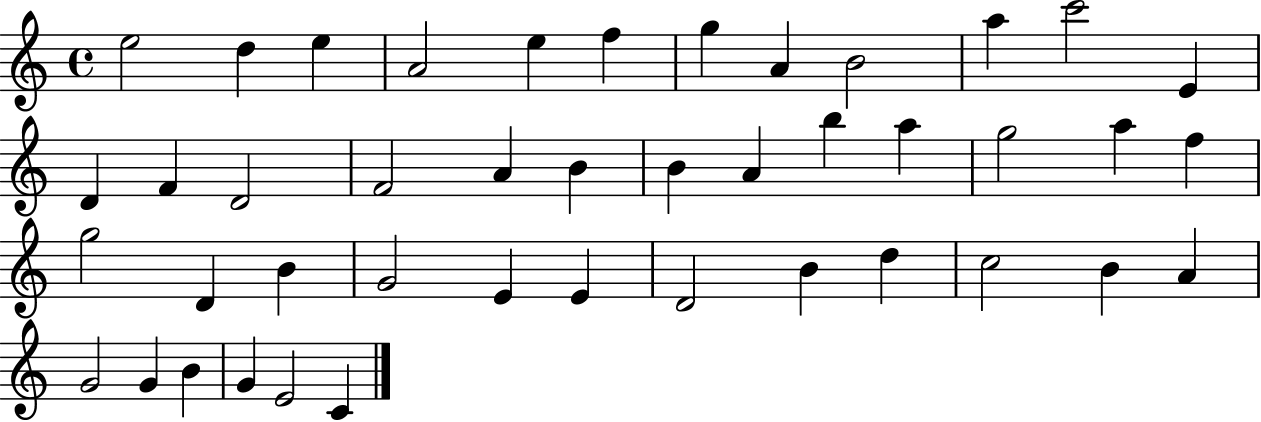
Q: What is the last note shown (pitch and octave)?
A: C4